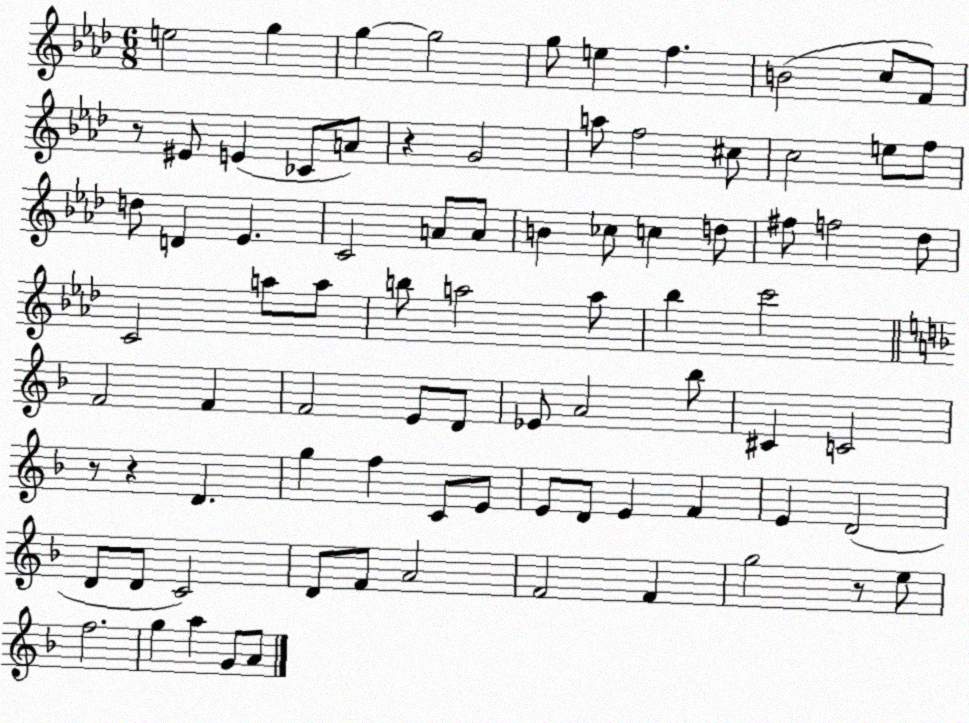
X:1
T:
M:6/8
L:1/8
K:Ab
=e4 g2 | g2- g4 | g =e2 f3 | (=B4 c F) |
z ^E (=E2 _C =A) | z2 G4 | =a f4 ^c | c4 =e f |
=d =D2 E3 | C4 =A =A | =B2 _c =c2 =d | ^f =f4 d |
C4 =a =a | =b =a4 =a | b2 c'4 ||
K:F
F4 F2 | F4 E D | _E A4 b | ^C2 =C4 |
z z2 D3 | g2 f2 C E | E D E2 F2 | E2 (D4 |
D D C4) | D F A4 | F4 F2 | g4 z e |
f6 | g2 a2 G A |]